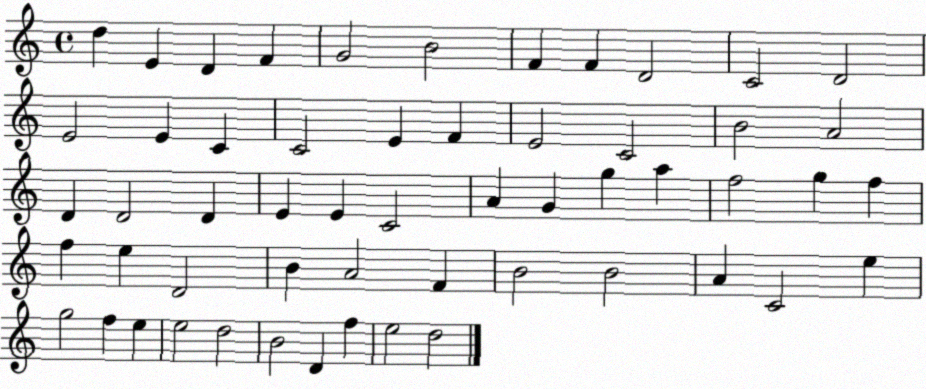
X:1
T:
M:C
L:1/8
K:C
d2 E2 D2 F2 | G4 B4 | F2 F2 D4 | C4 D4 |
E4 E2 C2 | C4 E2 F2 | E4 C4 | B4 A4 |
D2 D4 D2 | E2 E2 C4 | A2 G2 g2 a2 | f4 g2 f2 |
f2 e2 D4 | B2 A4 F2 | B4 B4 | A2 C4 e2 |
g4 f2 e2 | e4 d4 | B4 D2 f2 | e4 d4 |]